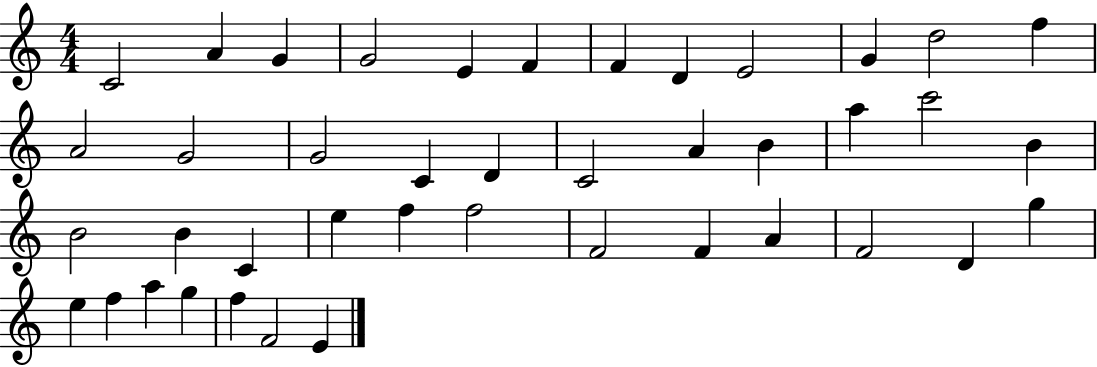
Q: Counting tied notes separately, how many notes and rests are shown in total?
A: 42